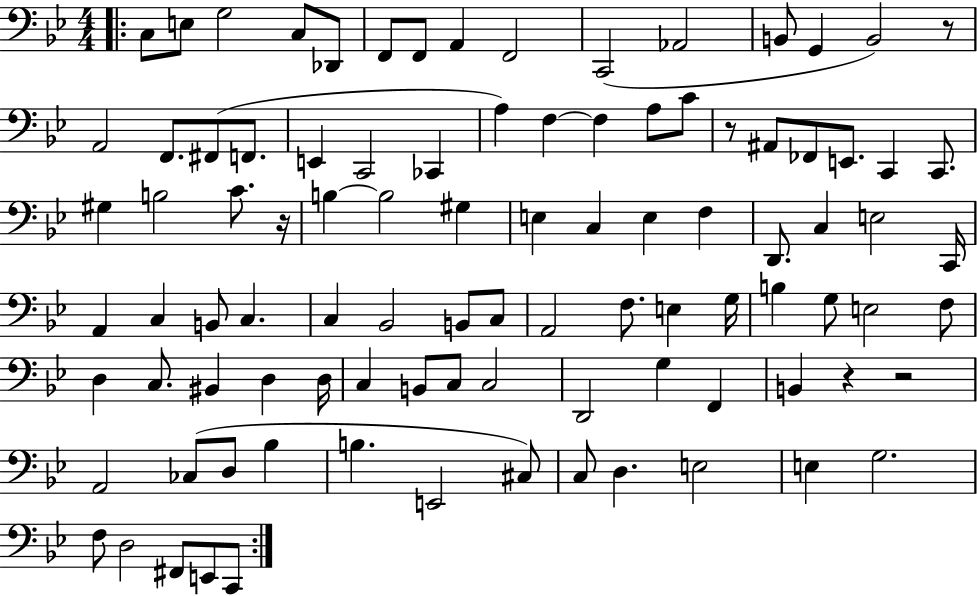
{
  \clef bass
  \numericTimeSignature
  \time 4/4
  \key bes \major
  \repeat volta 2 { \bar ".|:" c8 e8 g2 c8 des,8 | f,8 f,8 a,4 f,2 | c,2( aes,2 | b,8 g,4 b,2) r8 | \break a,2 f,8. fis,8( f,8. | e,4 c,2 ces,4 | a4) f4~ f4 a8 c'8 | r8 ais,8 fes,8 e,8. c,4 c,8. | \break gis4 b2 c'8. r16 | b4~ b2 gis4 | e4 c4 e4 f4 | d,8. c4 e2 c,16 | \break a,4 c4 b,8 c4. | c4 bes,2 b,8 c8 | a,2 f8. e4 g16 | b4 g8 e2 f8 | \break d4 c8. bis,4 d4 d16 | c4 b,8 c8 c2 | d,2 g4 f,4 | b,4 r4 r2 | \break a,2 ces8( d8 bes4 | b4. e,2 cis8) | c8 d4. e2 | e4 g2. | \break f8 d2 fis,8 e,8 c,8 | }
}